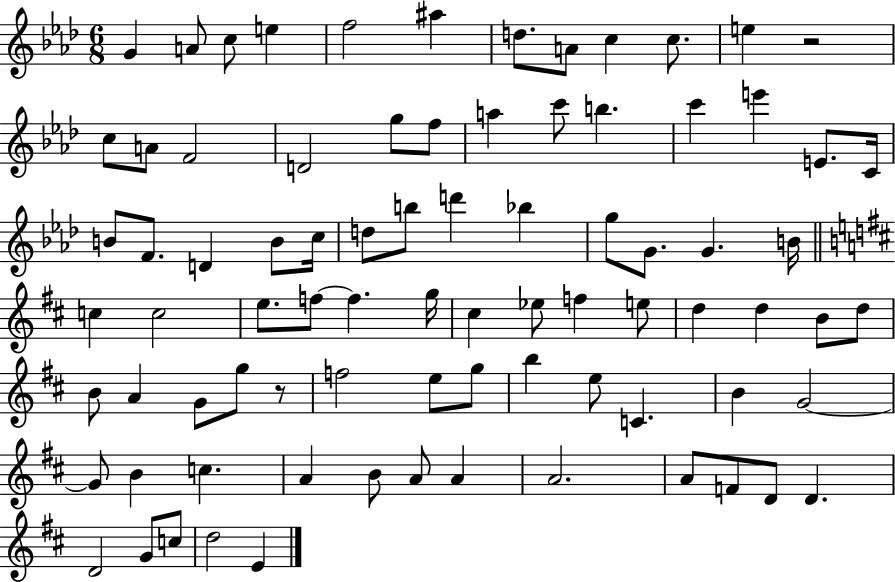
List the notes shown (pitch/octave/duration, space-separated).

G4/q A4/e C5/e E5/q F5/h A#5/q D5/e. A4/e C5/q C5/e. E5/q R/h C5/e A4/e F4/h D4/h G5/e F5/e A5/q C6/e B5/q. C6/q E6/q E4/e. C4/s B4/e F4/e. D4/q B4/e C5/s D5/e B5/e D6/q Bb5/q G5/e G4/e. G4/q. B4/s C5/q C5/h E5/e. F5/e F5/q. G5/s C#5/q Eb5/e F5/q E5/e D5/q D5/q B4/e D5/e B4/e A4/q G4/e G5/e R/e F5/h E5/e G5/e B5/q E5/e C4/q. B4/q G4/h G4/e B4/q C5/q. A4/q B4/e A4/e A4/q A4/h. A4/e F4/e D4/e D4/q. D4/h G4/e C5/e D5/h E4/q